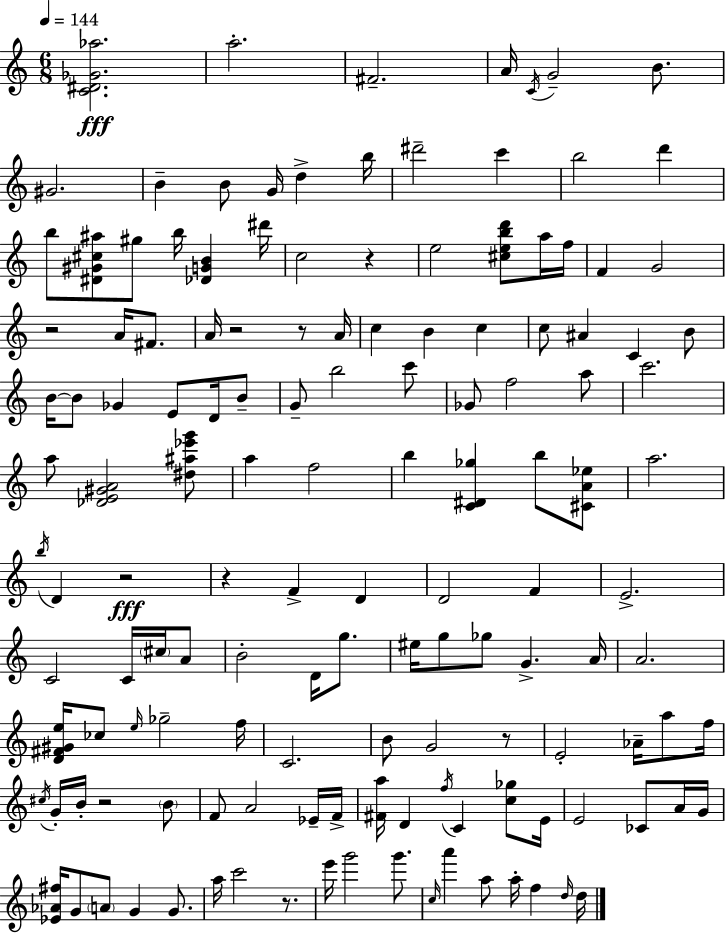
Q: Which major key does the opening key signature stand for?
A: C major